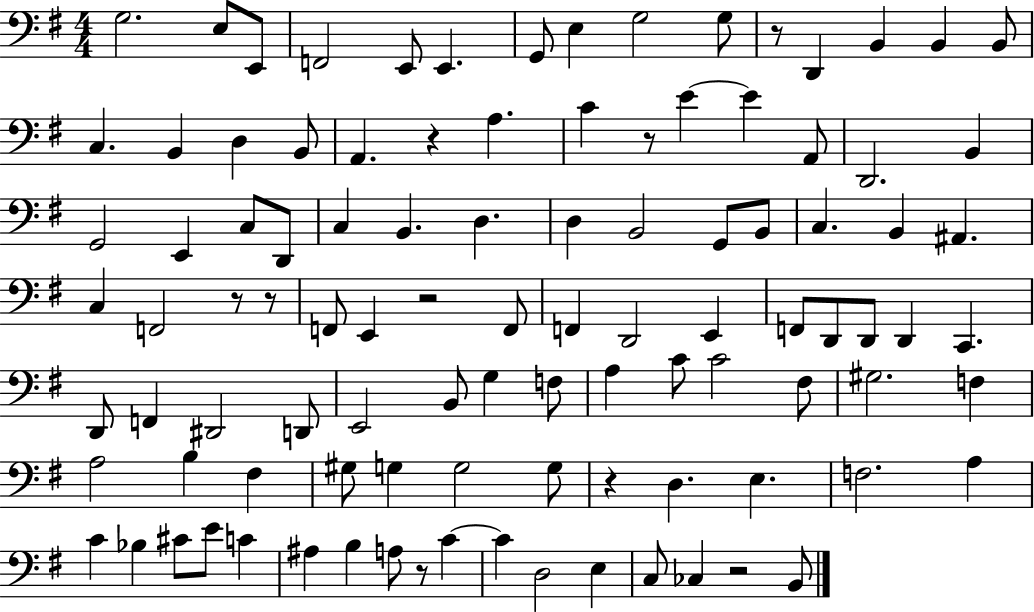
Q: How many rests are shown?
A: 9